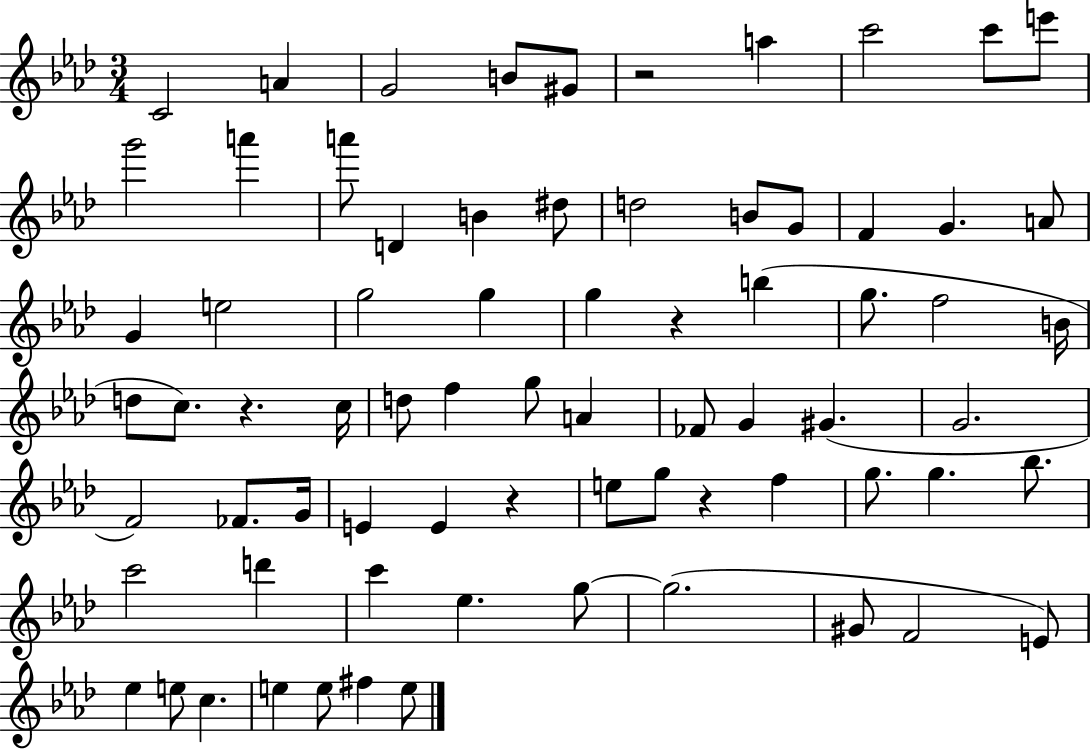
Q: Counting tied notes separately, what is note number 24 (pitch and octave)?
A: G5